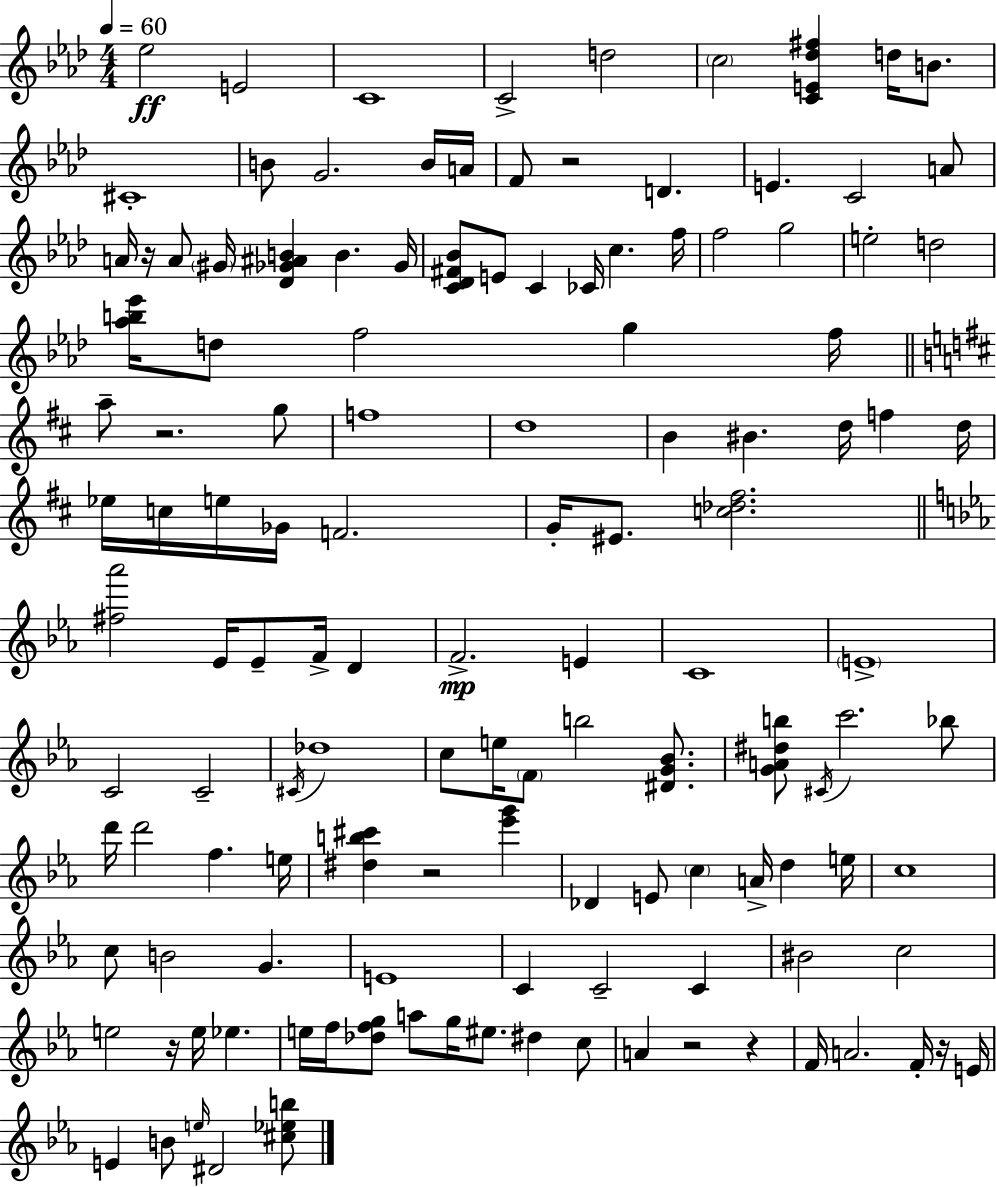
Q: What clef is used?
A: treble